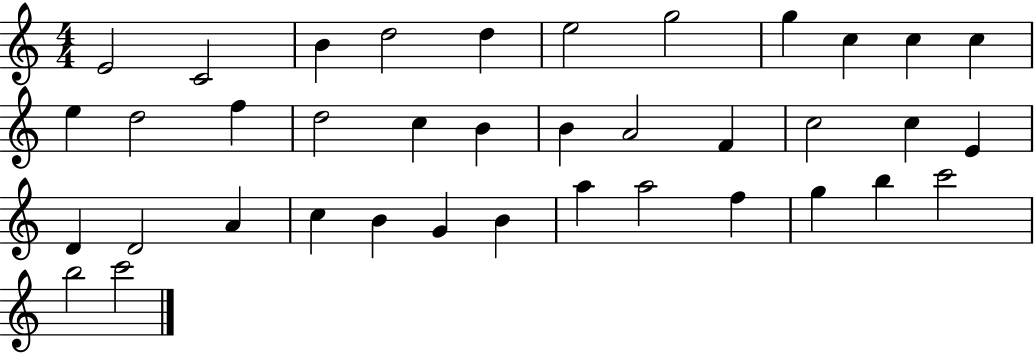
E4/h C4/h B4/q D5/h D5/q E5/h G5/h G5/q C5/q C5/q C5/q E5/q D5/h F5/q D5/h C5/q B4/q B4/q A4/h F4/q C5/h C5/q E4/q D4/q D4/h A4/q C5/q B4/q G4/q B4/q A5/q A5/h F5/q G5/q B5/q C6/h B5/h C6/h